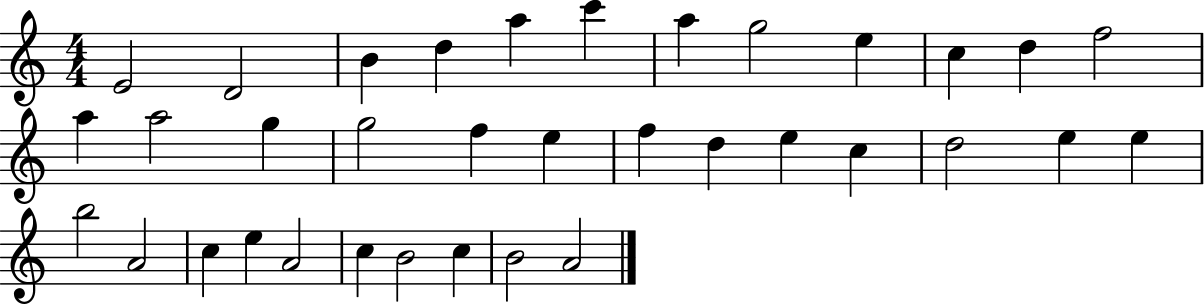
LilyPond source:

{
  \clef treble
  \numericTimeSignature
  \time 4/4
  \key c \major
  e'2 d'2 | b'4 d''4 a''4 c'''4 | a''4 g''2 e''4 | c''4 d''4 f''2 | \break a''4 a''2 g''4 | g''2 f''4 e''4 | f''4 d''4 e''4 c''4 | d''2 e''4 e''4 | \break b''2 a'2 | c''4 e''4 a'2 | c''4 b'2 c''4 | b'2 a'2 | \break \bar "|."
}